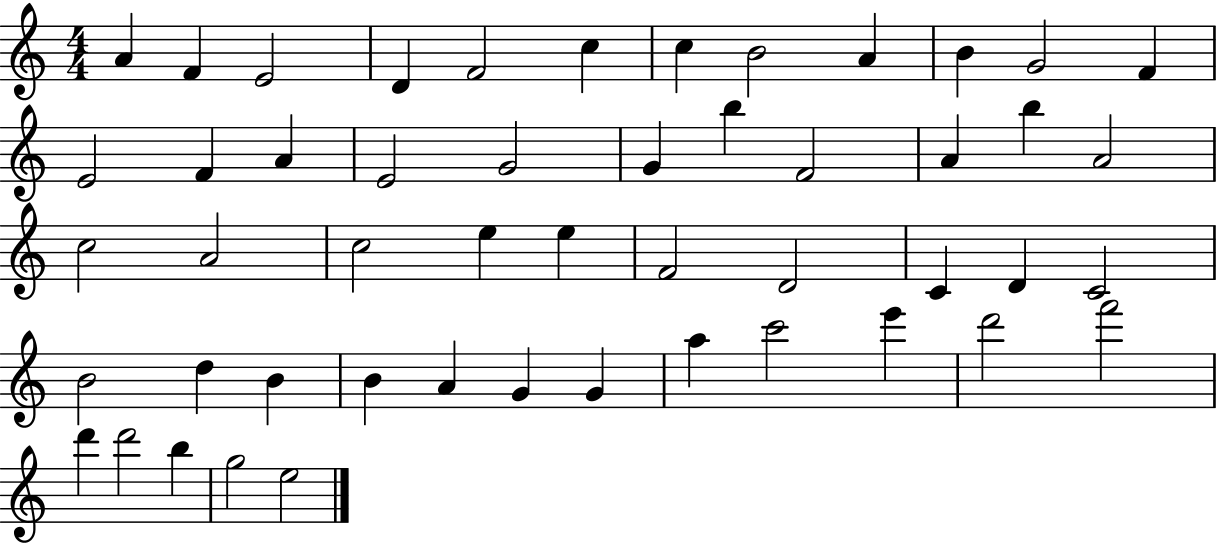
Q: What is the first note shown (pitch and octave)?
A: A4